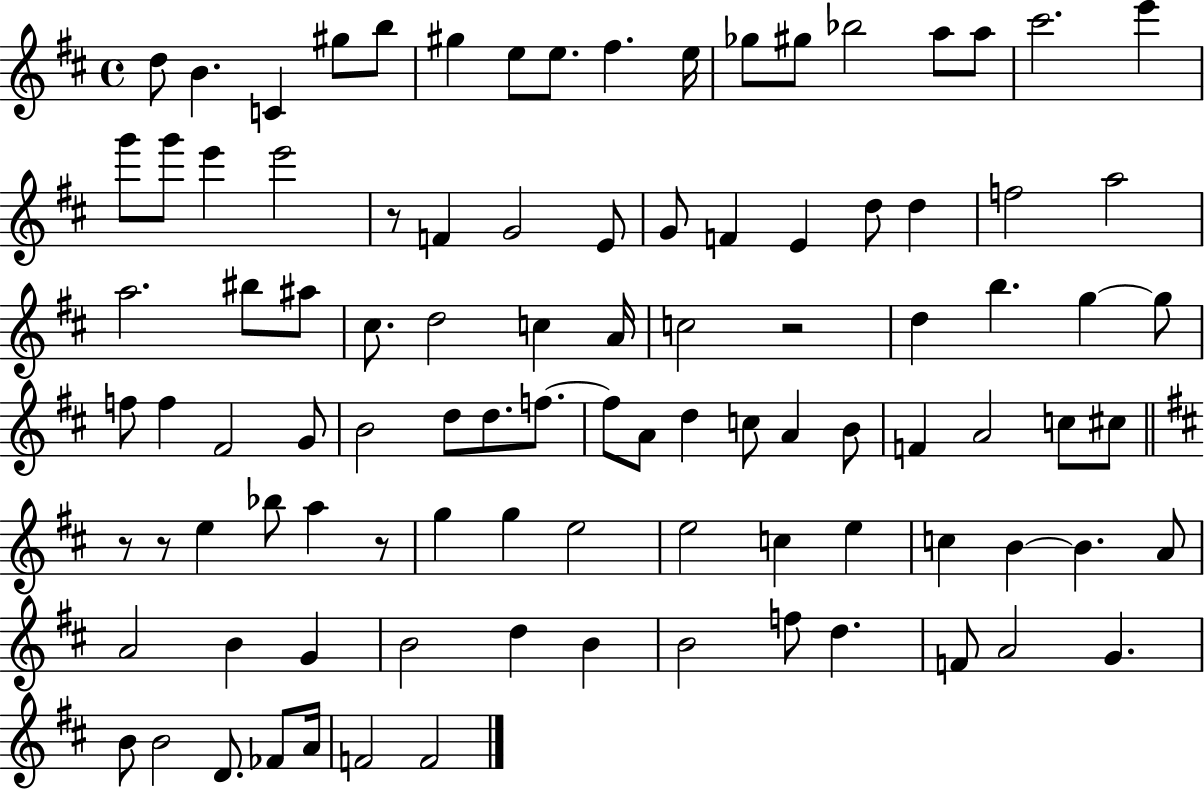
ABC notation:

X:1
T:
M:C
L:1/8
K:D
d B3 =C2 ^g b | ^g2 e e3/2 f3 e/2 | _g ^g _b4 a a | c'6 e'2 |
g' g' e'2 e'4 | z =F2 G4 E | G =F2 E2 d d2 | =f4 a4 |
a6 ^b ^a | c3/2 d4 =c2 A/2 | =c4 z4 | d2 b3 g2- g |
=f =f2 ^F4 G | B4 d d3/2 =f3/2- | =f A d2 =c A2 B | =F2 A4 =c ^c ||
K:D
z z e2 _b a2 z | g2 g2 e4 | e4 =c2 e2 | =c2 B2- B3 A |
A4 B2 G2 | B4 d2 B2 | B4 =f d3 | =F A4 G3 |
B B4 D3/2 _F A/2 | =F4 =F4 |]